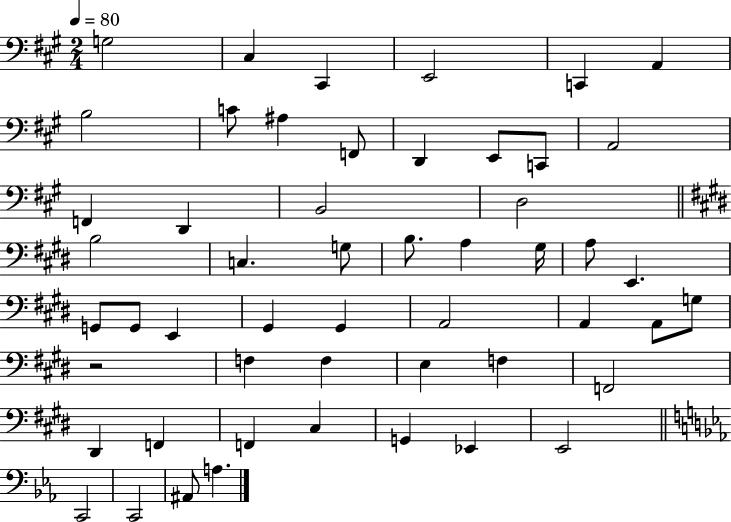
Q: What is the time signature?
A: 2/4